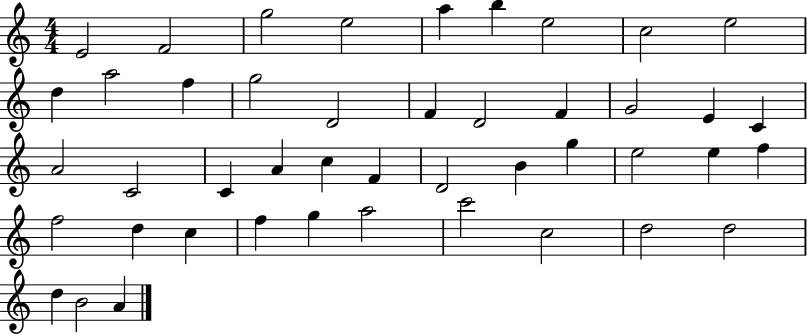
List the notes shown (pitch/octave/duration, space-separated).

E4/h F4/h G5/h E5/h A5/q B5/q E5/h C5/h E5/h D5/q A5/h F5/q G5/h D4/h F4/q D4/h F4/q G4/h E4/q C4/q A4/h C4/h C4/q A4/q C5/q F4/q D4/h B4/q G5/q E5/h E5/q F5/q F5/h D5/q C5/q F5/q G5/q A5/h C6/h C5/h D5/h D5/h D5/q B4/h A4/q